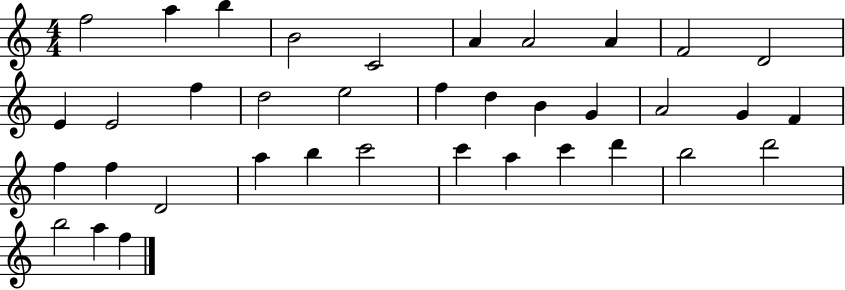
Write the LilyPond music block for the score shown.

{
  \clef treble
  \numericTimeSignature
  \time 4/4
  \key c \major
  f''2 a''4 b''4 | b'2 c'2 | a'4 a'2 a'4 | f'2 d'2 | \break e'4 e'2 f''4 | d''2 e''2 | f''4 d''4 b'4 g'4 | a'2 g'4 f'4 | \break f''4 f''4 d'2 | a''4 b''4 c'''2 | c'''4 a''4 c'''4 d'''4 | b''2 d'''2 | \break b''2 a''4 f''4 | \bar "|."
}